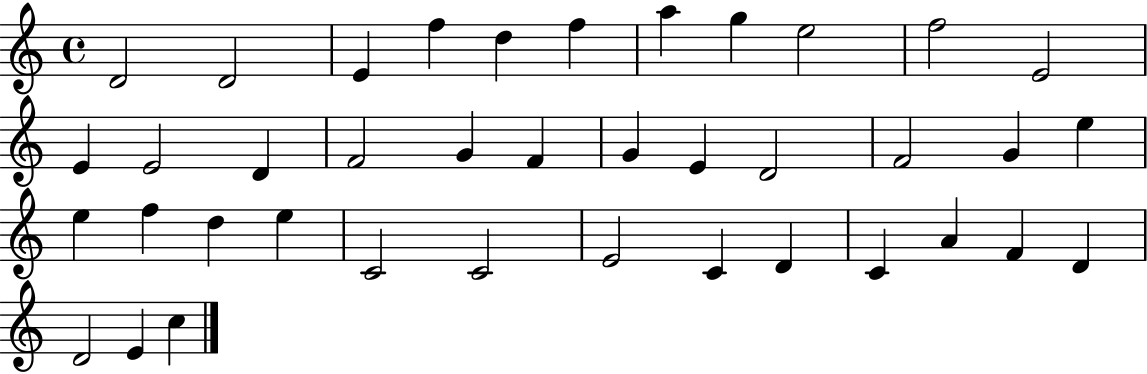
D4/h D4/h E4/q F5/q D5/q F5/q A5/q G5/q E5/h F5/h E4/h E4/q E4/h D4/q F4/h G4/q F4/q G4/q E4/q D4/h F4/h G4/q E5/q E5/q F5/q D5/q E5/q C4/h C4/h E4/h C4/q D4/q C4/q A4/q F4/q D4/q D4/h E4/q C5/q